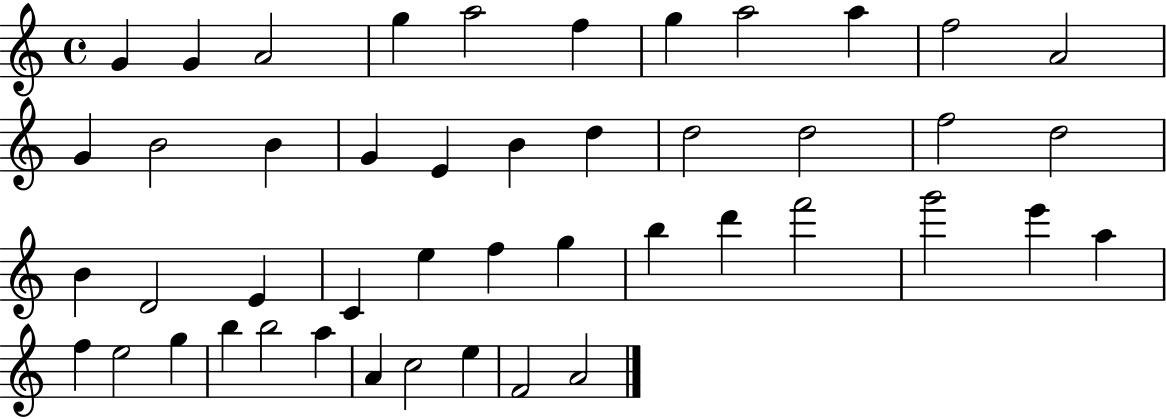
G4/q G4/q A4/h G5/q A5/h F5/q G5/q A5/h A5/q F5/h A4/h G4/q B4/h B4/q G4/q E4/q B4/q D5/q D5/h D5/h F5/h D5/h B4/q D4/h E4/q C4/q E5/q F5/q G5/q B5/q D6/q F6/h G6/h E6/q A5/q F5/q E5/h G5/q B5/q B5/h A5/q A4/q C5/h E5/q F4/h A4/h